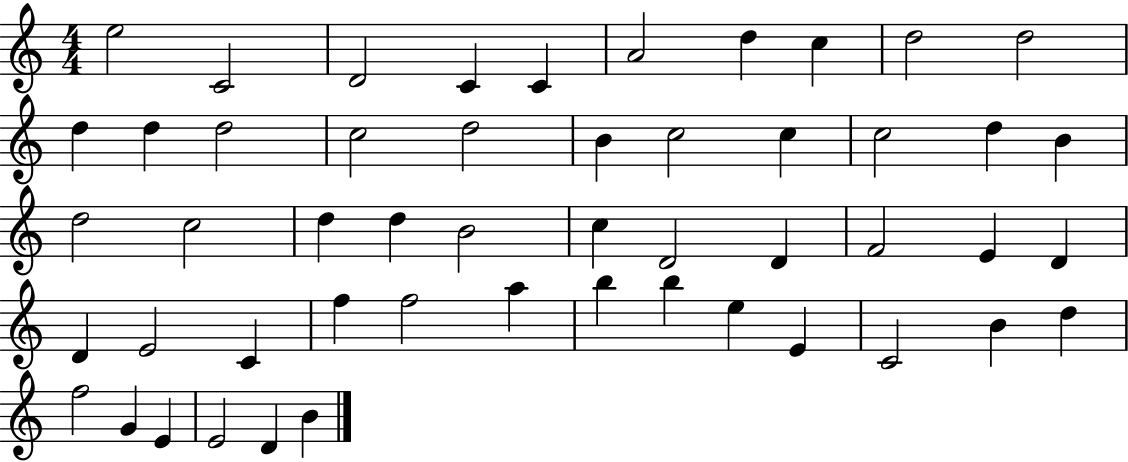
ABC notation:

X:1
T:
M:4/4
L:1/8
K:C
e4 C4 | D4 C2 C2 | A4 d2 c2 | d4 d4 |
d2 d2 d4 | c4 d4 | B2 c4 c2 | c4 d2 B2 |
d4 c4 | d2 d2 B4 | c2 D4 D2 | F4 E2 D2 |
D2 E4 C2 | f2 f4 a2 | b2 b2 e2 E2 | C4 B2 d2 |
f4 G2 E2 | E4 D2 B2 |]